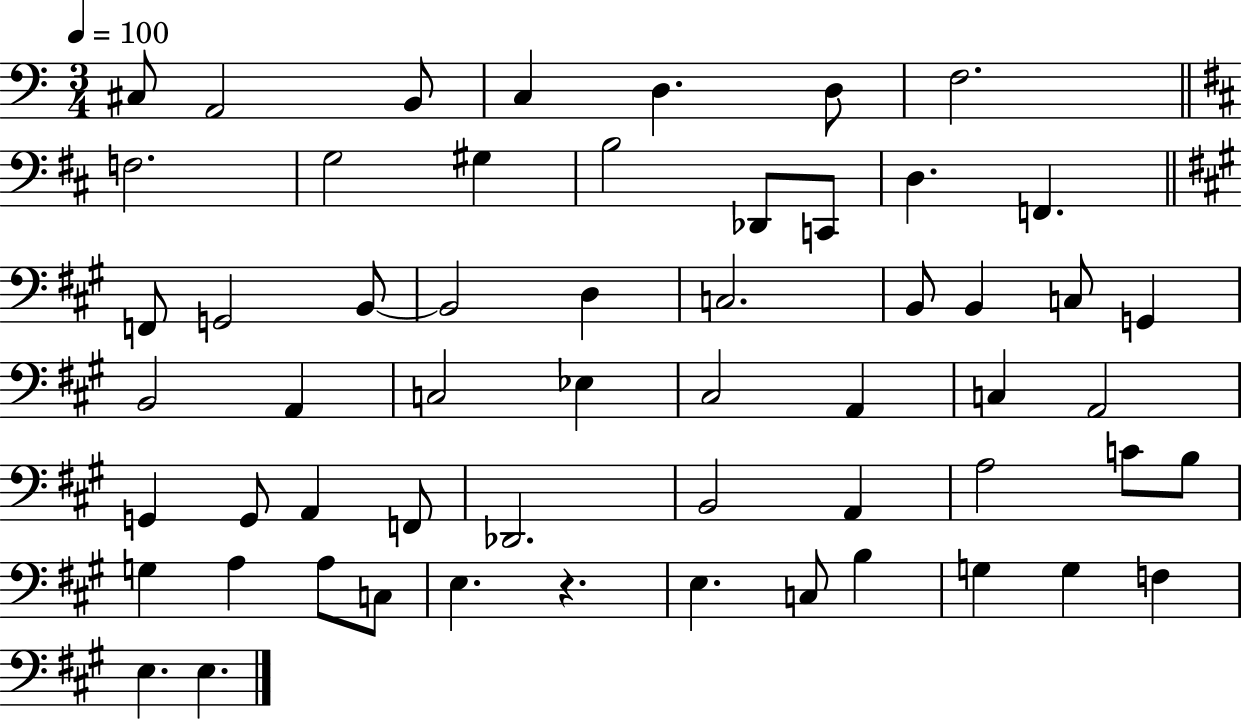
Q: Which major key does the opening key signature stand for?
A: C major